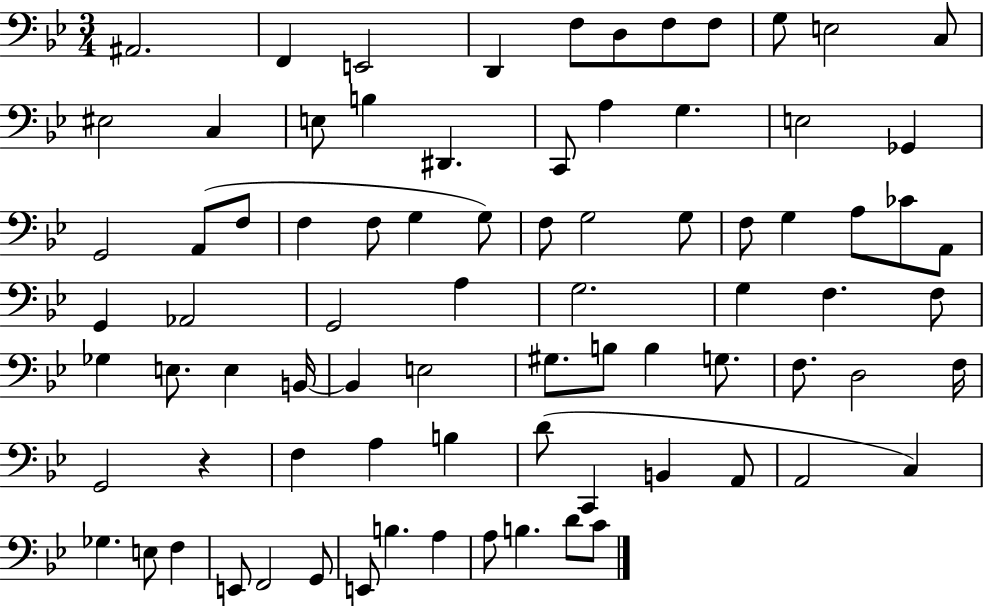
A#2/h. F2/q E2/h D2/q F3/e D3/e F3/e F3/e G3/e E3/h C3/e E#3/h C3/q E3/e B3/q D#2/q. C2/e A3/q G3/q. E3/h Gb2/q G2/h A2/e F3/e F3/q F3/e G3/q G3/e F3/e G3/h G3/e F3/e G3/q A3/e Cb4/e A2/e G2/q Ab2/h G2/h A3/q G3/h. G3/q F3/q. F3/e Gb3/q E3/e. E3/q B2/s B2/q E3/h G#3/e. B3/e B3/q G3/e. F3/e. D3/h F3/s G2/h R/q F3/q A3/q B3/q D4/e C2/q B2/q A2/e A2/h C3/q Gb3/q. E3/e F3/q E2/e F2/h G2/e E2/e B3/q. A3/q A3/e B3/q. D4/e C4/e